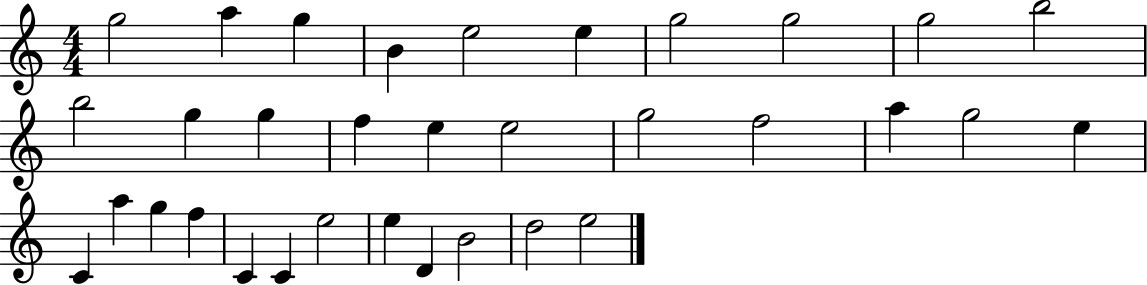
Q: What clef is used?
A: treble